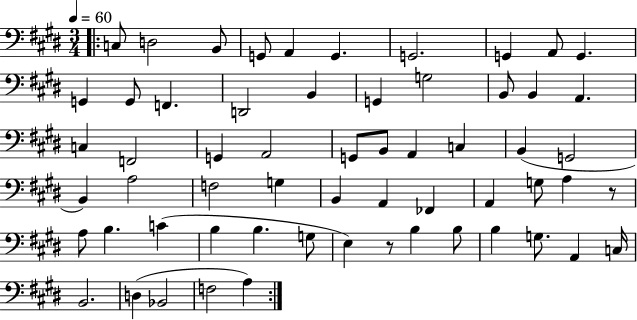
C3/e D3/h B2/e G2/e A2/q G2/q. G2/h. G2/q A2/e G2/q. G2/q G2/e F2/q. D2/h B2/q G2/q G3/h B2/e B2/q A2/q. C3/q F2/h G2/q A2/h G2/e B2/e A2/q C3/q B2/q G2/h B2/q A3/h F3/h G3/q B2/q A2/q Fb2/q A2/q G3/e A3/q R/e A3/e B3/q. C4/q B3/q B3/q. G3/e E3/q R/e B3/q B3/e B3/q G3/e. A2/q C3/s B2/h. D3/q Bb2/h F3/h A3/q